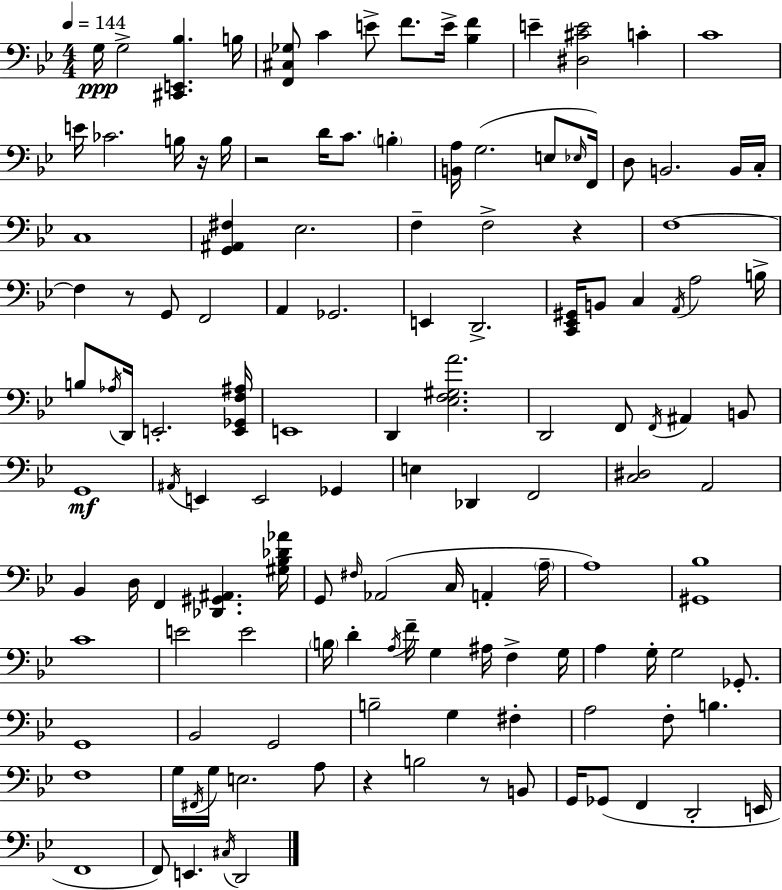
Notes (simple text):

G3/s G3/h [C#2,E2,Bb3]/q. B3/s [F2,C#3,Gb3]/e C4/q E4/e F4/e. E4/s [Bb3,F4]/q E4/q [D#3,C#4,E4]/h C4/q C4/w E4/s Cb4/h. B3/s R/s B3/s R/h D4/s C4/e. B3/q [B2,A3]/s G3/h. E3/e {Eb3/s} F2/s D3/e B2/h. B2/s C3/s C3/w [G2,A#2,F#3]/q Eb3/h. F3/q F3/h R/q F3/w F3/q R/e G2/e F2/h A2/q Gb2/h. E2/q D2/h. [C2,Eb2,G#2]/s B2/e C3/q {A2/s} A3/h B3/s B3/e {Ab3/s} D2/s E2/h. [E2,Gb2,F3,A#3]/s E2/w D2/q [Eb3,F3,G#3,A4]/h. D2/h F2/e {F2/s} A#2/q B2/e G2/w {A#2/s} E2/q E2/h Gb2/q E3/q Db2/q F2/h [C3,D#3]/h A2/h Bb2/q D3/s F2/q [Db2,G#2,A#2]/q. [G#3,Bb3,Db4,Ab4]/s G2/e {F#3/s} Ab2/h C3/s A2/q A3/s A3/w [G#2,Bb3]/w C4/w E4/h E4/h B3/s D4/q {A3/s} F4/s G3/q A#3/s F3/q G3/s A3/q G3/s G3/h Gb2/e. G2/w Bb2/h G2/h B3/h G3/q F#3/q A3/h F3/e B3/q. F3/w G3/s {F#2/s} G3/s E3/h. A3/e R/q B3/h R/e B2/e G2/s Gb2/e F2/q D2/h E2/s F2/w F2/e E2/q. {C#3/s} D2/h